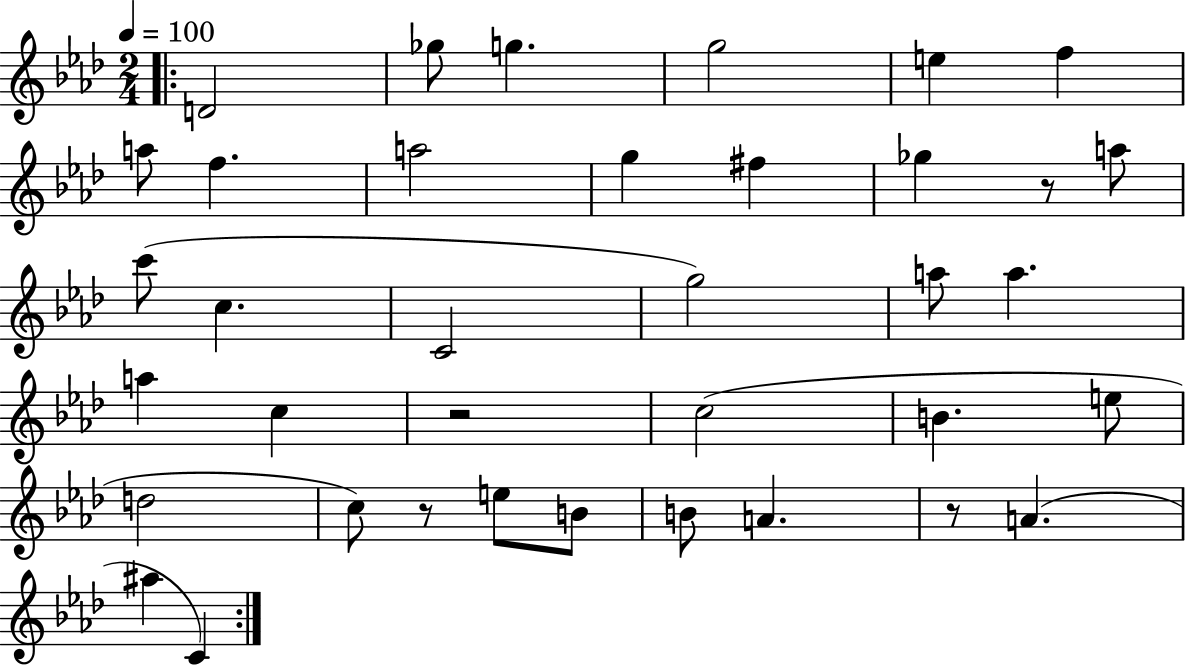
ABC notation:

X:1
T:
M:2/4
L:1/8
Q:1/4=100
K:Ab
|: =D4 | _g =g3 | g4 | =e2 f2 |
=a f3 | =a4 | g2 ^f2 | _g2 z =a |
(c' c3 | C4 | g4) | =a =a3 |
=a2 c2 | z4 | (c4 | =B3 =e |
=d4 | c) z =e =B | =B =A3 | z (=A3 |
^a2 C2) :|